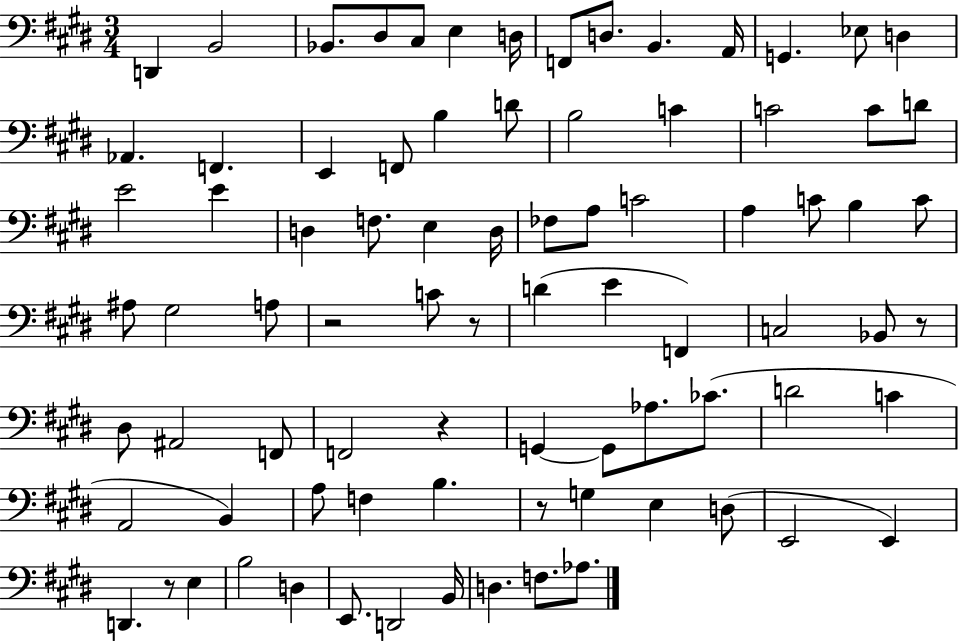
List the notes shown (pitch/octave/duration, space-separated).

D2/q B2/h Bb2/e. D#3/e C#3/e E3/q D3/s F2/e D3/e. B2/q. A2/s G2/q. Eb3/e D3/q Ab2/q. F2/q. E2/q F2/e B3/q D4/e B3/h C4/q C4/h C4/e D4/e E4/h E4/q D3/q F3/e. E3/q D3/s Fb3/e A3/e C4/h A3/q C4/e B3/q C4/e A#3/e G#3/h A3/e R/h C4/e R/e D4/q E4/q F2/q C3/h Bb2/e R/e D#3/e A#2/h F2/e F2/h R/q G2/q G2/e Ab3/e. Cb4/e. D4/h C4/q A2/h B2/q A3/e F3/q B3/q. R/e G3/q E3/q D3/e E2/h E2/q D2/q. R/e E3/q B3/h D3/q E2/e. D2/h B2/s D3/q. F3/e. Ab3/e.